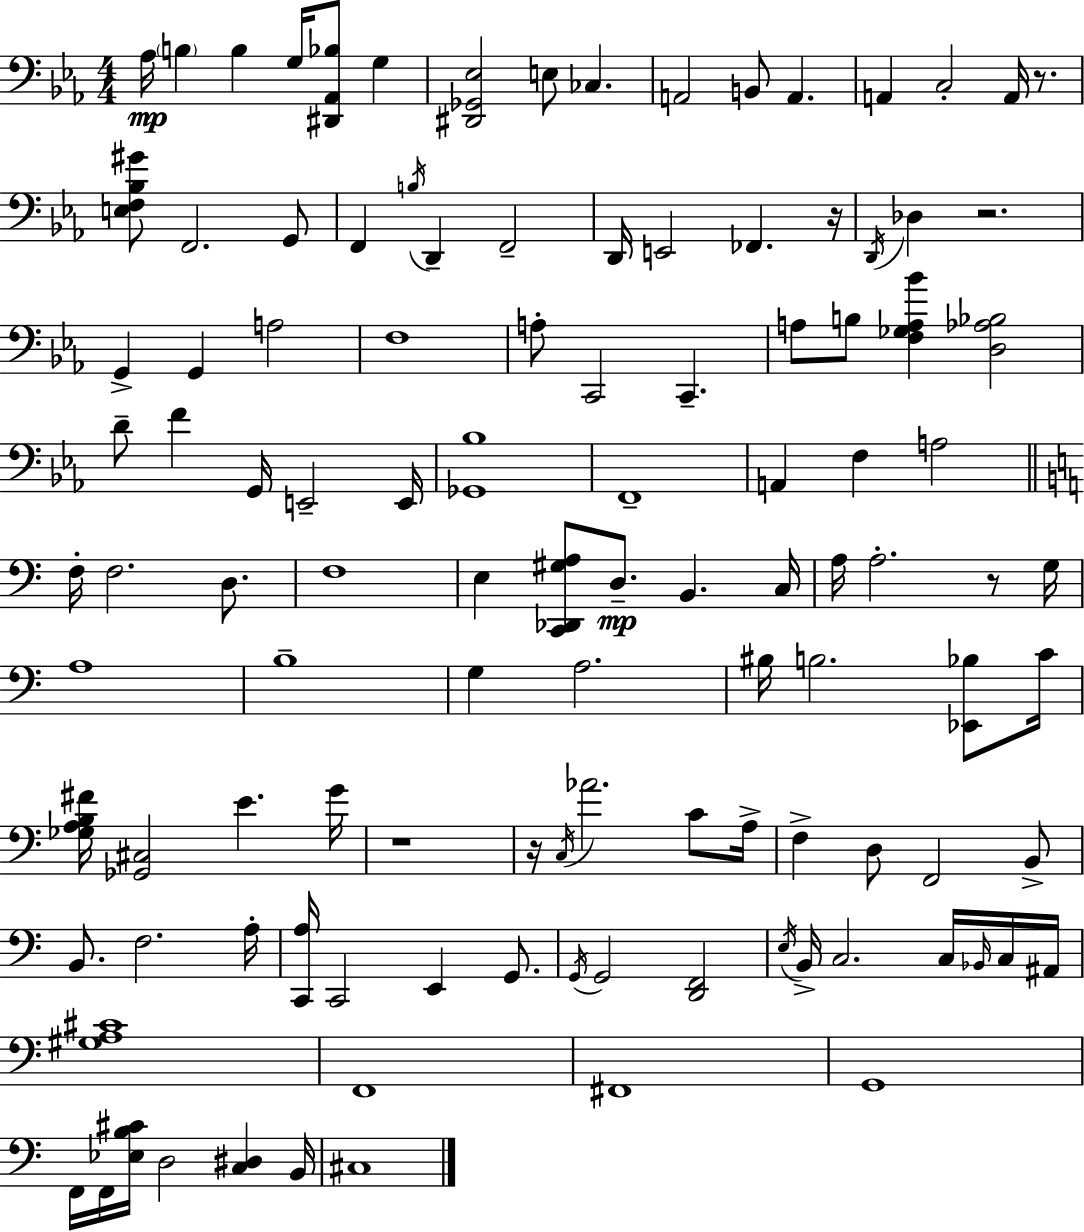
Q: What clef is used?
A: bass